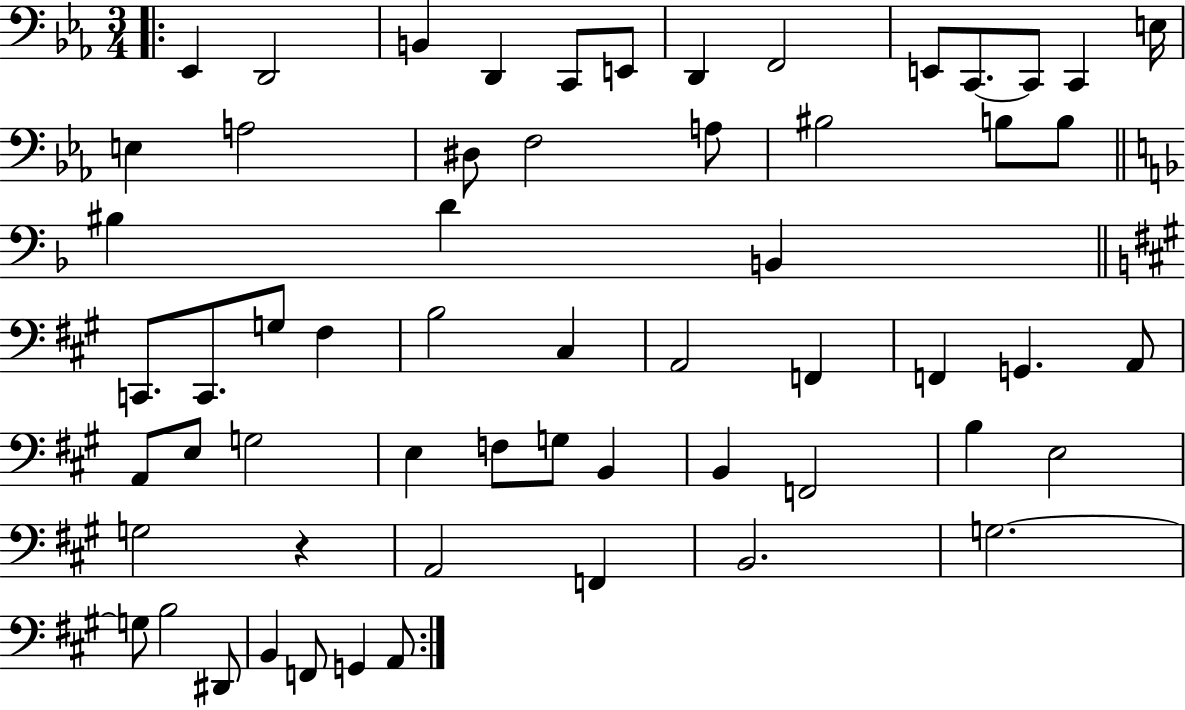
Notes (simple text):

Eb2/q D2/h B2/q D2/q C2/e E2/e D2/q F2/h E2/e C2/e. C2/e C2/q E3/s E3/q A3/h D#3/e F3/h A3/e B#3/h B3/e B3/e B#3/q D4/q B2/q C2/e. C2/e. G3/e F#3/q B3/h C#3/q A2/h F2/q F2/q G2/q. A2/e A2/e E3/e G3/h E3/q F3/e G3/e B2/q B2/q F2/h B3/q E3/h G3/h R/q A2/h F2/q B2/h. G3/h. G3/e B3/h D#2/e B2/q F2/e G2/q A2/e